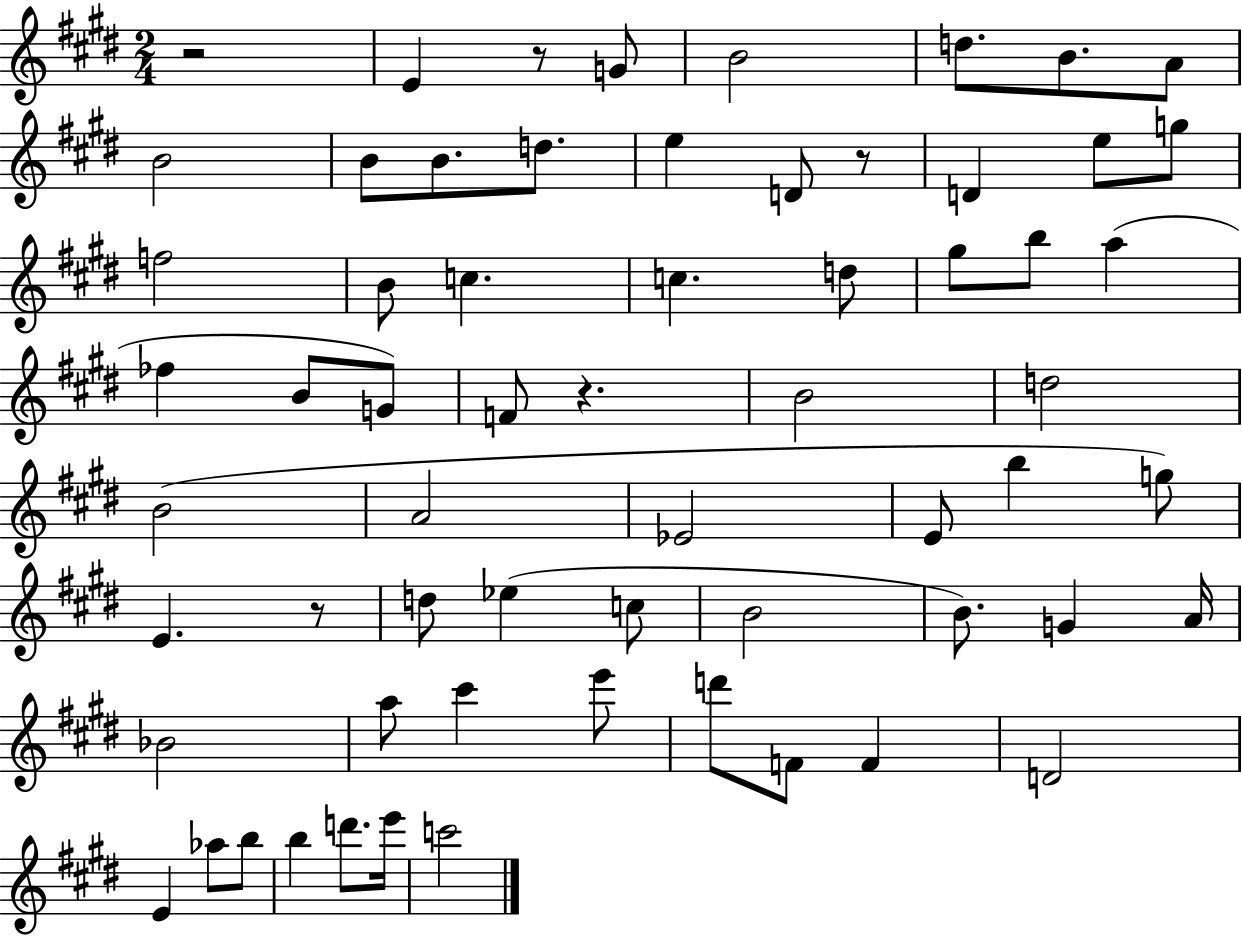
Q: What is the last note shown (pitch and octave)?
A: C6